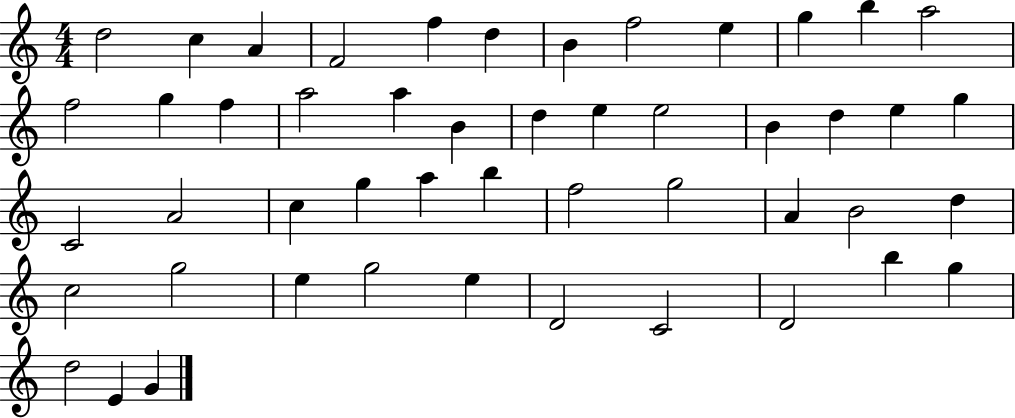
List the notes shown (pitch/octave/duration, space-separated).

D5/h C5/q A4/q F4/h F5/q D5/q B4/q F5/h E5/q G5/q B5/q A5/h F5/h G5/q F5/q A5/h A5/q B4/q D5/q E5/q E5/h B4/q D5/q E5/q G5/q C4/h A4/h C5/q G5/q A5/q B5/q F5/h G5/h A4/q B4/h D5/q C5/h G5/h E5/q G5/h E5/q D4/h C4/h D4/h B5/q G5/q D5/h E4/q G4/q